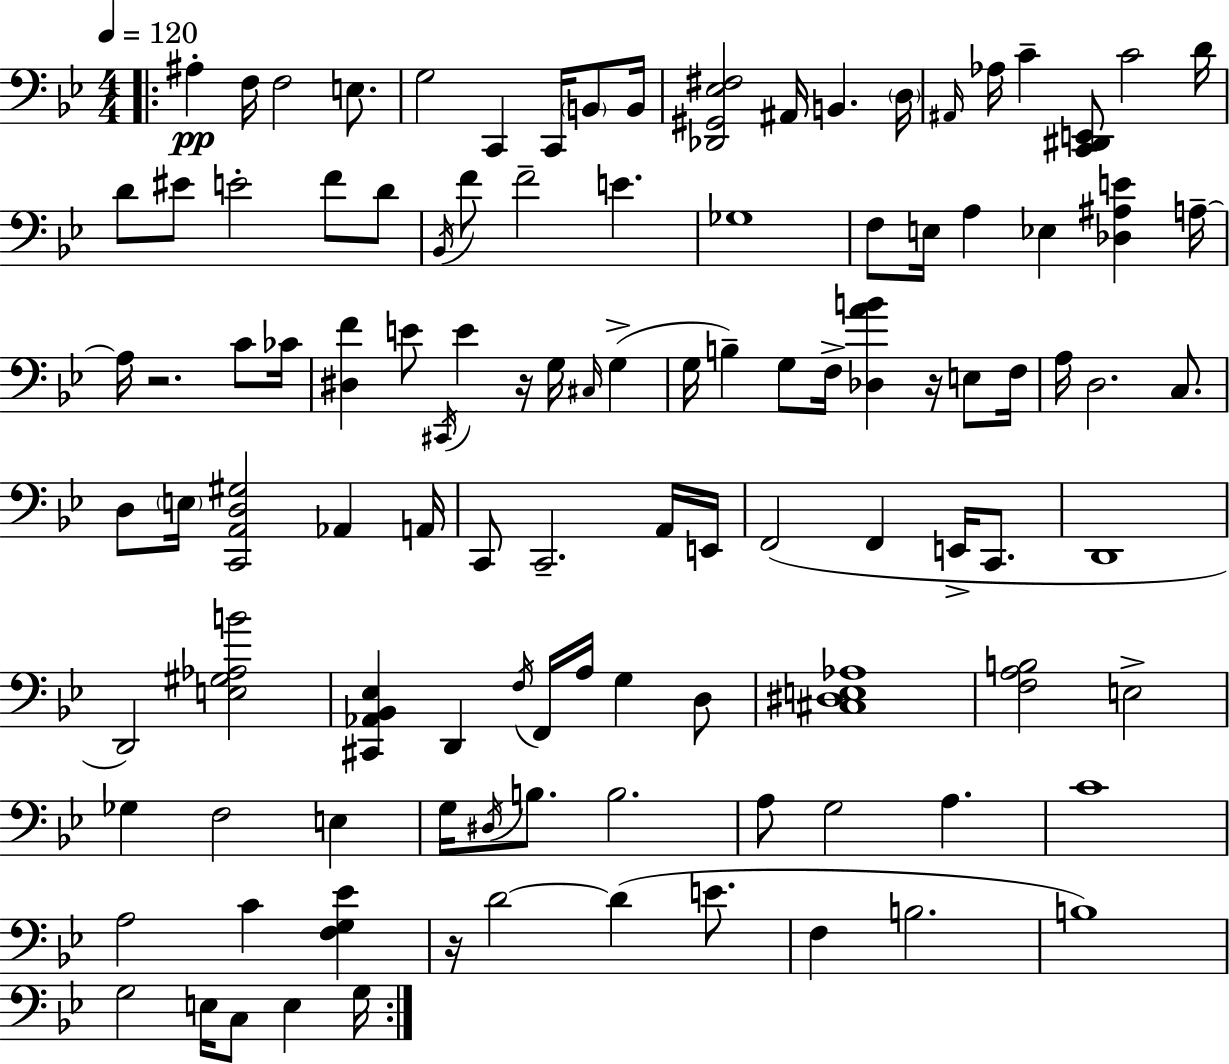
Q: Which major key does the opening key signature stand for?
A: Bb major